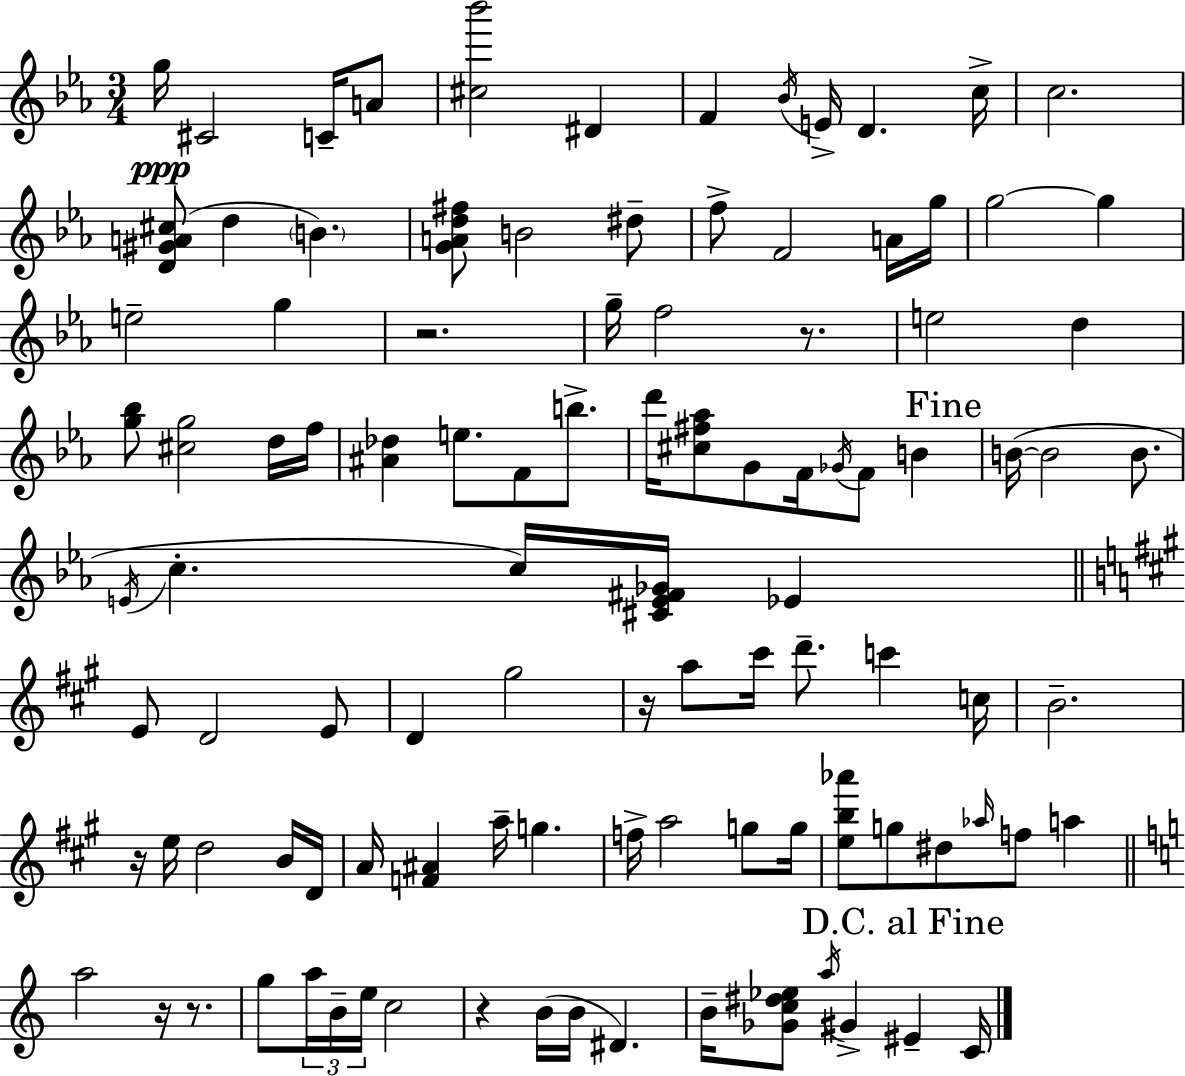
X:1
T:
M:3/4
L:1/8
K:Cm
!ppp!g/2 ^C4 !tenuto!=C/2 =A | [^cb']4 ^D2 | F2 {/B/2} !accent!=E/2 D3 !accent!c/2 | c6 |
([D^G=A^c] d2 =B3) | [G=Ad^f] =B4 !tenuto!^d | !accent!f F4 =A/2 g/2 | g4- g2 |
!tenuto!=e4 g2 | z6 | !tenuto!g/2 f4 z3/2 | =e4 d2 |
[gb] [^cg]4 d/2 f/2 | [^A_d]2 =e3/2 F !accent!=b3/2 | d'/2 [^c^fa] G =F/2 {/_G/2} =F =B2 "^Fine"| (=B/2- =B4 =B3/2 |
{/=E/2} .c3 c/2) [^C=E^F_G]/2 _E2 ||
K:A
E D4 E | D2 g4 | z/2 a c'/2 !tenuto!d'3/2 =c'2 =c/2 | !tenuto!B6 |
z/2 e/2 d4 B/2 D/2 | A/2 [=F^A]2 !tenuto!=a/2 =g3 | !accent!=f/2 a4 =g =g/2 | [eb_a'] =g ^d {_a/2} =f =a2 ||
K:C
a4 z/2 z3/2 | g (3a/2 !tenuto!B/2 e/2 c4 | z2 (B/2 B/2 ^D3) | !tenuto!B/2 [_Gc^d_e] {/a/2} !accent!^G2 !tenuto!^E2 C/2 "^D.C. al Fine"|]